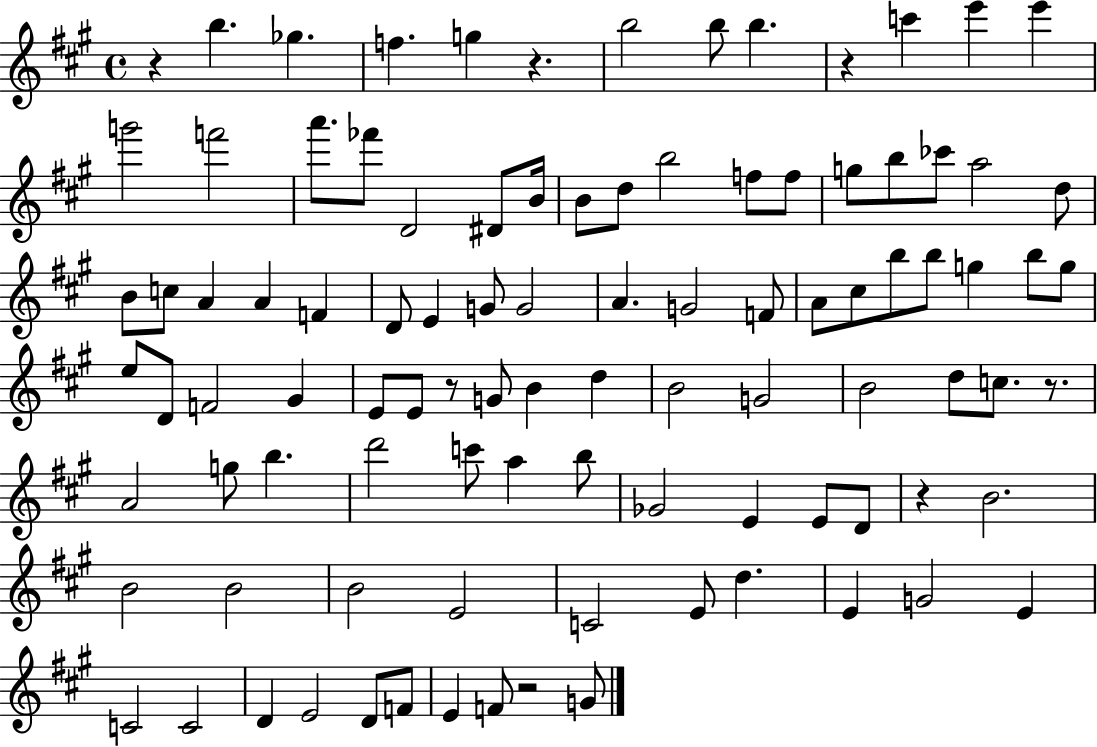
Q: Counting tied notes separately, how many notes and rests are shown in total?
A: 98